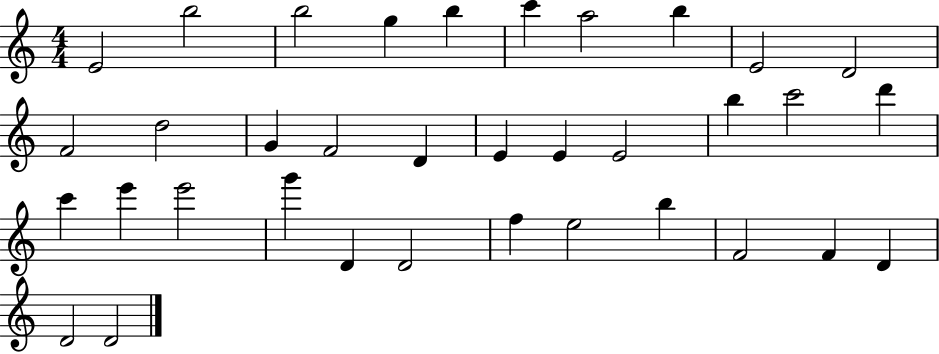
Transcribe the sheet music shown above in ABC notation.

X:1
T:
M:4/4
L:1/8
K:C
E4 b4 | b4 g2 b2 | c'2 a4 b2 | E4 D4 |
F4 d4 | G2 F4 D2 | E2 E2 E4 | b2 c'4 d'2 |
c'2 e'2 e'4 | g'2 D2 D4 | f2 e4 b2 | F4 F2 D2 |
D4 D4 |]